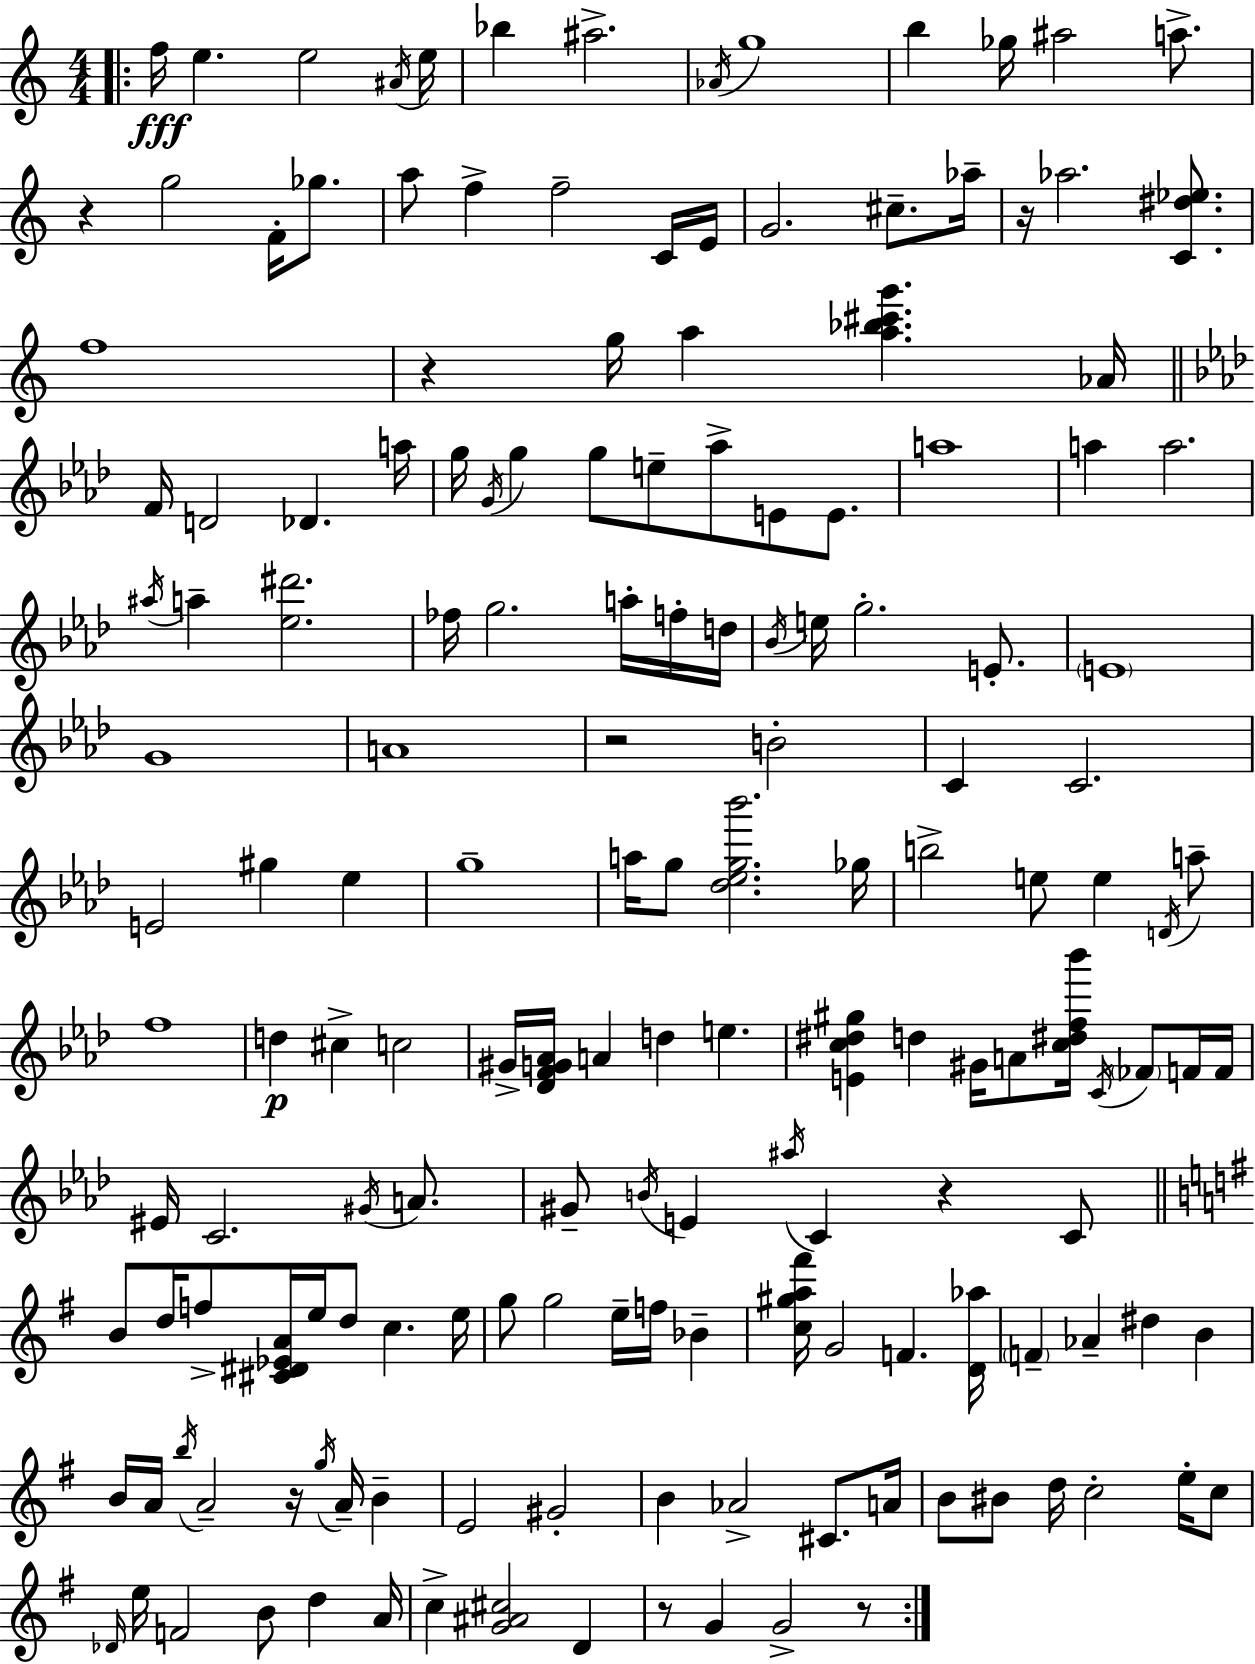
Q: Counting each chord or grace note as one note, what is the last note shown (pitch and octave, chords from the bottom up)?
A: G4